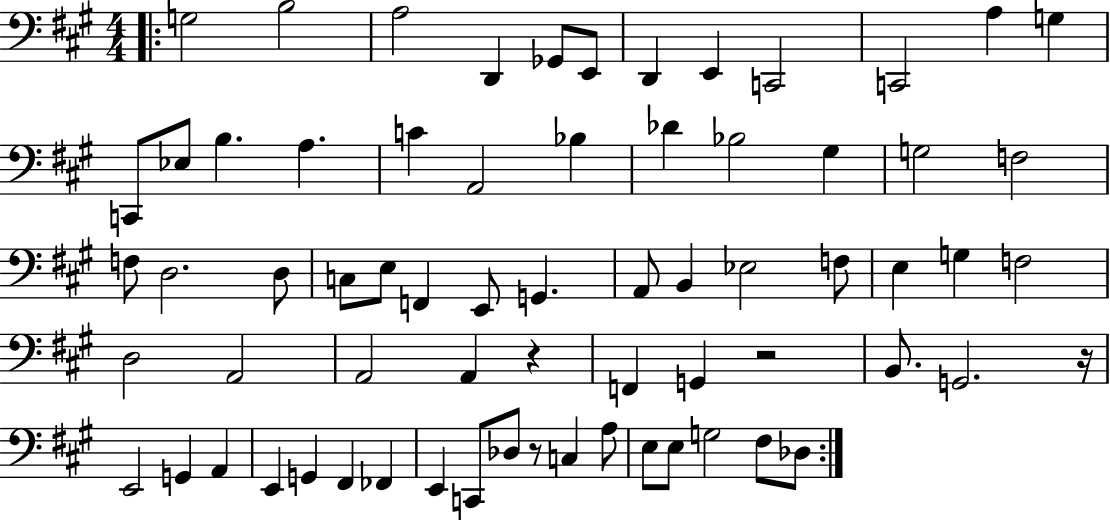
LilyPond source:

{
  \clef bass
  \numericTimeSignature
  \time 4/4
  \key a \major
  \repeat volta 2 { \bar ".|:" g2 b2 | a2 d,4 ges,8 e,8 | d,4 e,4 c,2 | c,2 a4 g4 | \break c,8 ees8 b4. a4. | c'4 a,2 bes4 | des'4 bes2 gis4 | g2 f2 | \break f8 d2. d8 | c8 e8 f,4 e,8 g,4. | a,8 b,4 ees2 f8 | e4 g4 f2 | \break d2 a,2 | a,2 a,4 r4 | f,4 g,4 r2 | b,8. g,2. r16 | \break e,2 g,4 a,4 | e,4 g,4 fis,4 fes,4 | e,4 c,8 des8 r8 c4 a8 | e8 e8 g2 fis8 des8 | \break }
}